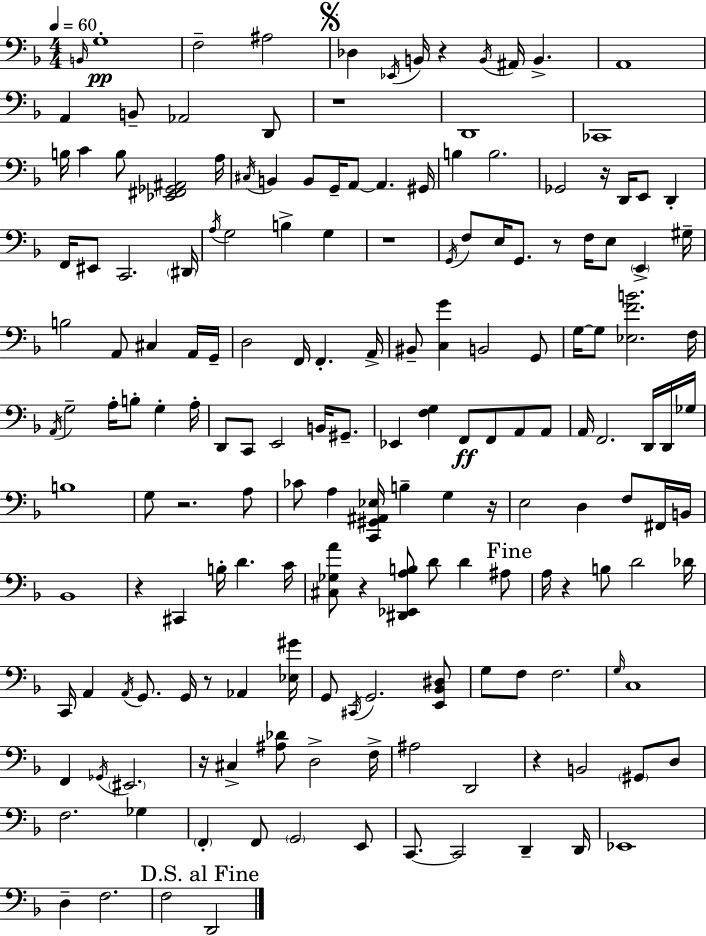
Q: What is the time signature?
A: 4/4